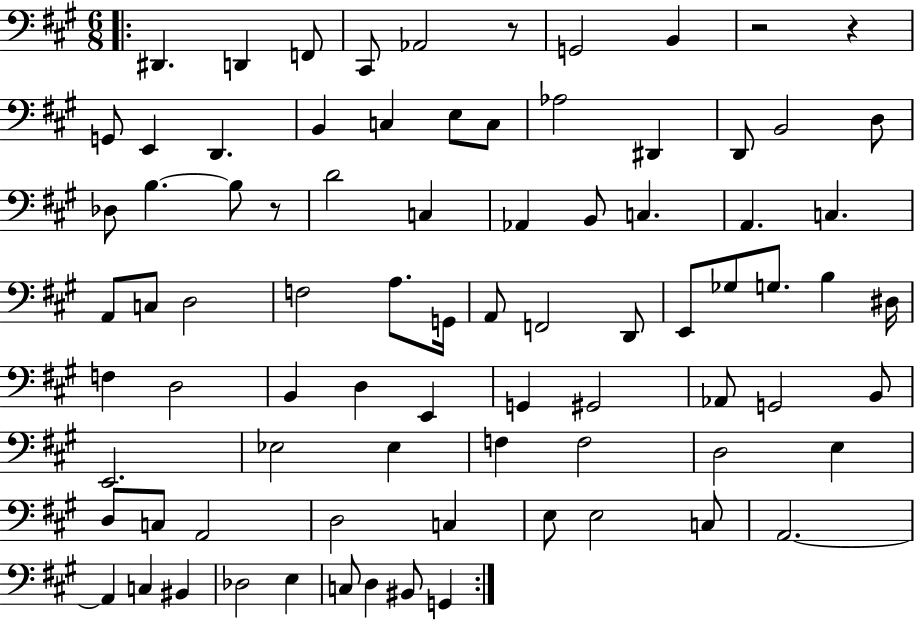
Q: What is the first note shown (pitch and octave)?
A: D#2